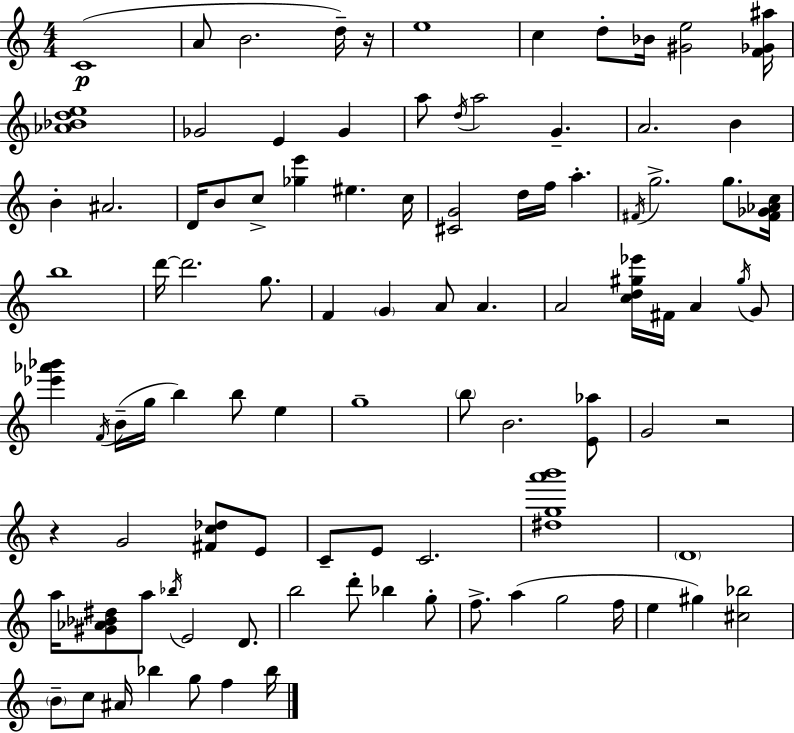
X:1
T:
M:4/4
L:1/8
K:Am
(!p!C8 | A B6 !tenuto!d/2) z/2 | e8 | c2 .d _B/2 [^Ge]4 [F_G^a]/2 |
[_A_Bde]8 | _G4 E2 _G2 | a {/d/2} a4 !tenuto!G3 | A6 B2 |
.B2 ^A6 | D/2 B !accent!c [_ge']2 ^e3 c/2 | [^CG]4 d/2 f/2 .a3 | {/^F/2} !accent!g6 g3/2 [^F_G_Ac]/2 |
b8 | d'/2- d'6 g3/2 | F2 G2 A A3 | A4 [cd^g_e']/2 ^F/2 A2 {/^g/2} =G |
[_e'_a'_b']2 {/F/2} (!tenuto!=B/2 g/2 =b2) =b =e2 | !tenuto!g8 | b B6 [E_a] | G4 z4 |
z2 G4 [^Fc_d] E | !tenuto!C E C6 | [^dga'b']8 | D8 |
a/2 [^G_A_B^d] =a {/_b/2} E4 =D3/2 | b4 .d' _b2 .g | !accent!f3/2 (a2 g4 f/2 | e2 ^g2) [^c_b]4 |
!tenuto!B c ^A/2 _b2 g f2 _b/2 |]